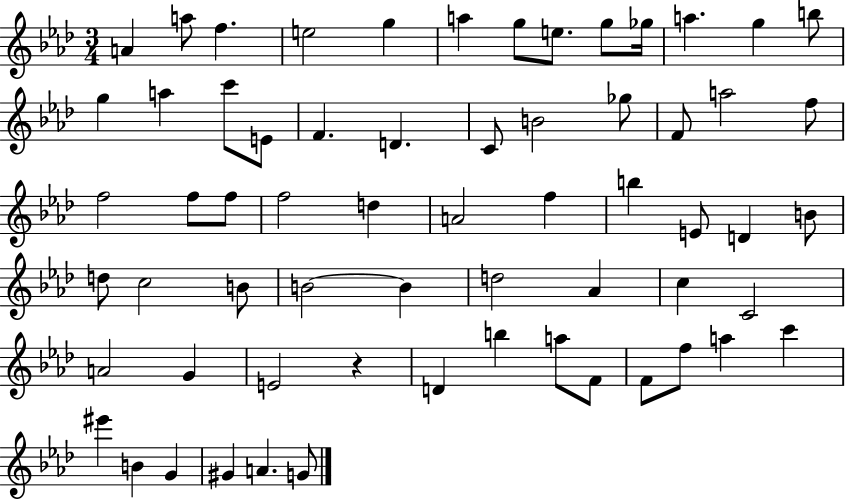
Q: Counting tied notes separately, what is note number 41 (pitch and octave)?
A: B4